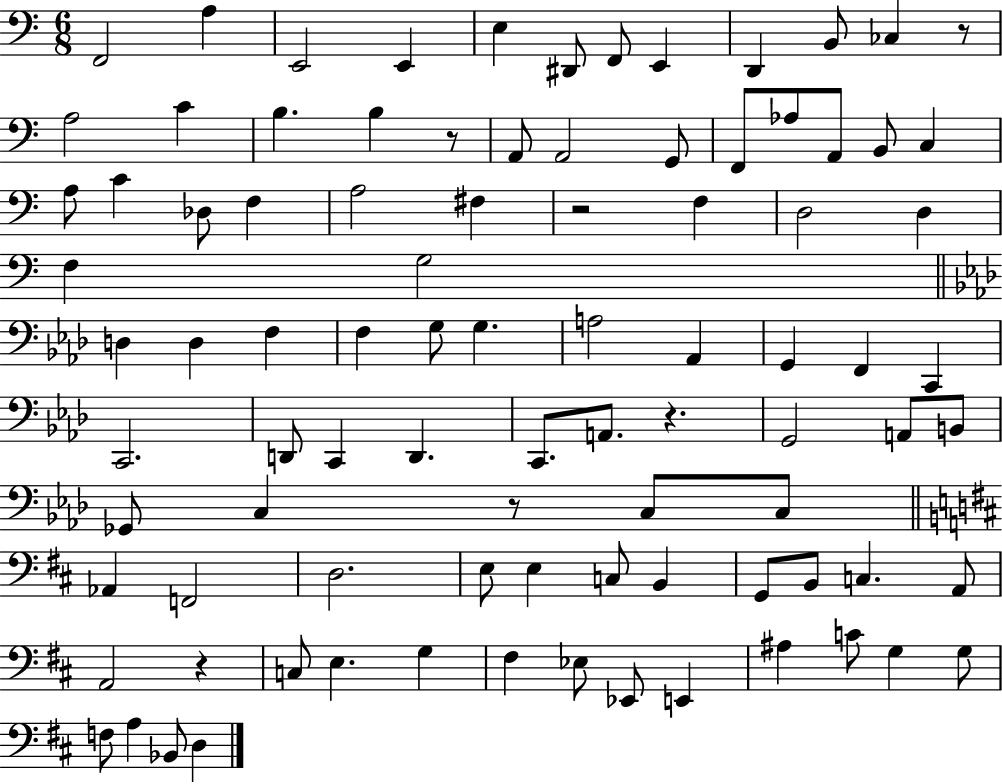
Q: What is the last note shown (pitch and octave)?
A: D3